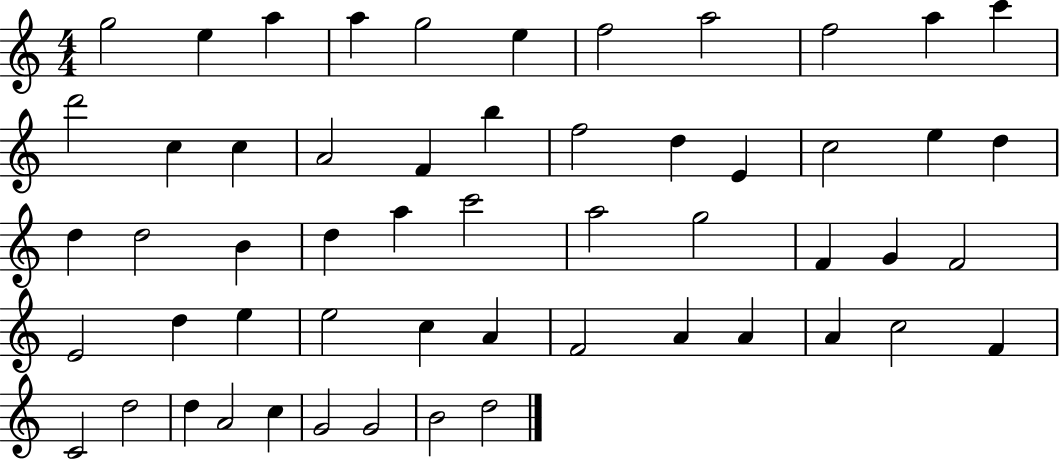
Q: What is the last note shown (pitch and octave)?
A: D5